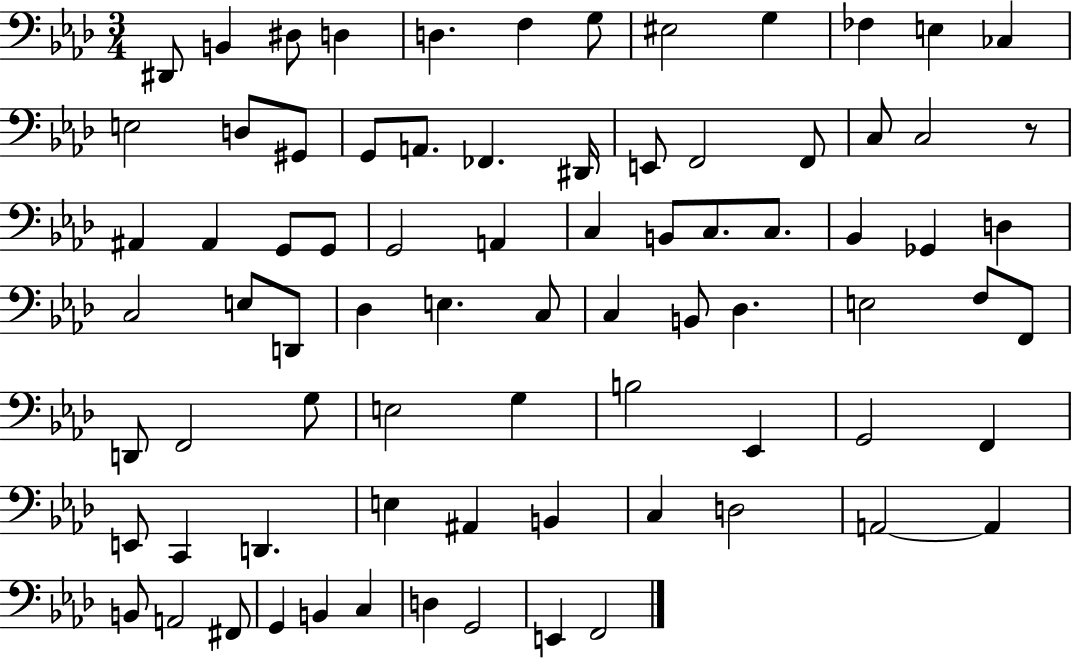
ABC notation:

X:1
T:
M:3/4
L:1/8
K:Ab clef=bass
^D,, =B,,2 ^D, =D,2 | =D,3 F,2 G, | ^E,4 G,2 | _F,2 =E,2 _C,2 |
=E,4 =D, ^G,, | G,, =A,,3/2 _F,,3 ^D,,/2 | =E,, F,,4 F,, | C, C,4 z |
^A,,2 ^A,,2 G,, G,, | G,,4 =A,,2 | C,2 =B,, C,3/2 C,3/2 | B,,2 _G,,2 =D,2 |
C,4 =E, =D,, | D,2 =E,3 C, | C,2 =B,, D,3 | =E,4 F, F,, |
=D,, F,,4 G, | =E,4 G,2 | =B,4 E,,2 | G,,4 F,,2 |
=E,, C,,2 =D,,3 | =E,2 ^A,,2 =B,,2 | C,2 =D,4 | =A,,4- =A,,2 |
=B,, =A,,4 ^F,, | G,,2 =B,,2 C,2 | =D,2 G,,4 | =E,,2 F,,4 |]